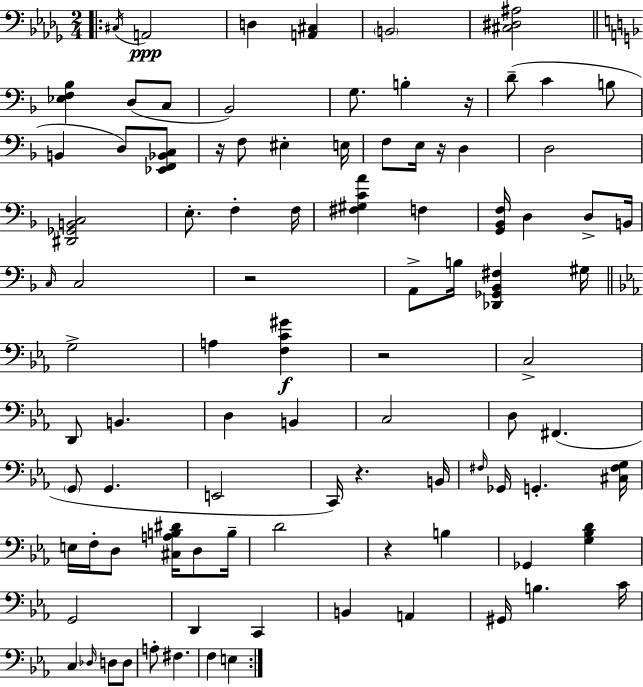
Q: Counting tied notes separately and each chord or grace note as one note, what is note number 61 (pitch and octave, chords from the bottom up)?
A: [C#3,F#3,G3]